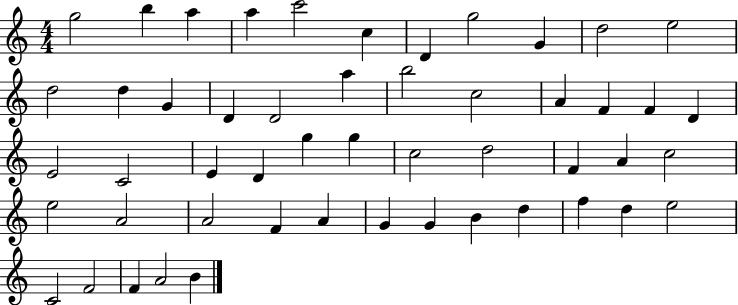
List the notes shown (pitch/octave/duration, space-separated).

G5/h B5/q A5/q A5/q C6/h C5/q D4/q G5/h G4/q D5/h E5/h D5/h D5/q G4/q D4/q D4/h A5/q B5/h C5/h A4/q F4/q F4/q D4/q E4/h C4/h E4/q D4/q G5/q G5/q C5/h D5/h F4/q A4/q C5/h E5/h A4/h A4/h F4/q A4/q G4/q G4/q B4/q D5/q F5/q D5/q E5/h C4/h F4/h F4/q A4/h B4/q